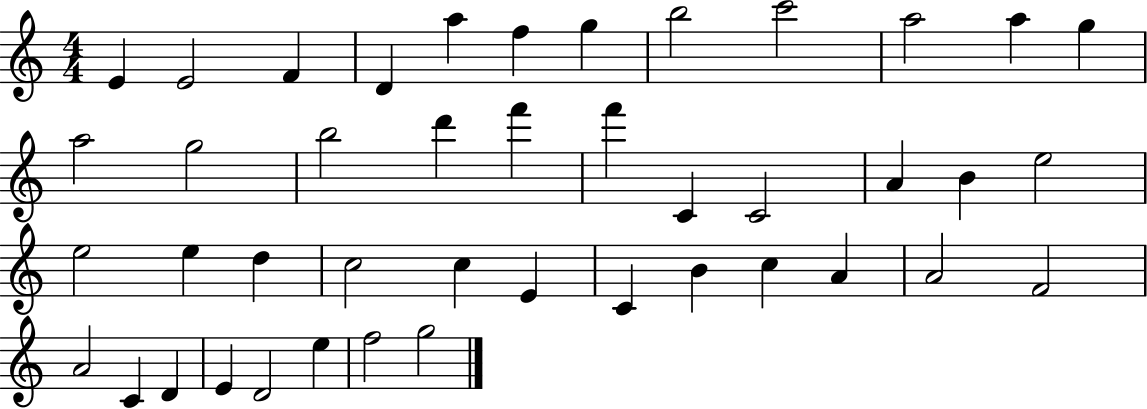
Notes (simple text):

E4/q E4/h F4/q D4/q A5/q F5/q G5/q B5/h C6/h A5/h A5/q G5/q A5/h G5/h B5/h D6/q F6/q F6/q C4/q C4/h A4/q B4/q E5/h E5/h E5/q D5/q C5/h C5/q E4/q C4/q B4/q C5/q A4/q A4/h F4/h A4/h C4/q D4/q E4/q D4/h E5/q F5/h G5/h